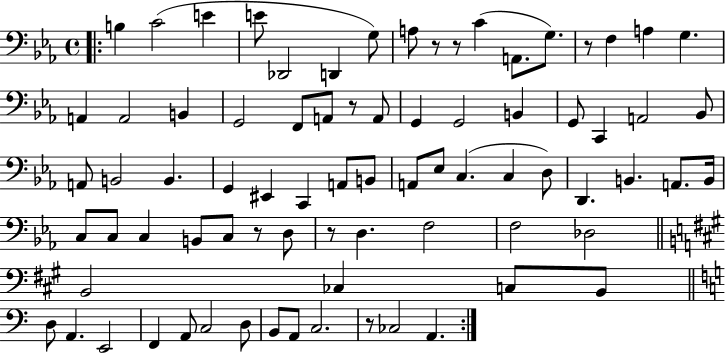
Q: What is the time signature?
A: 4/4